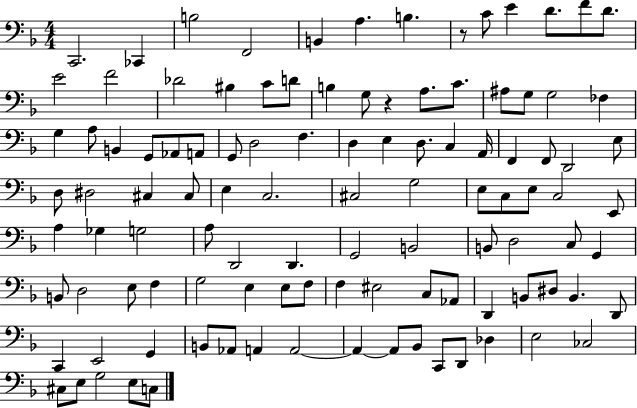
{
  \clef bass
  \numericTimeSignature
  \time 4/4
  \key f \major
  c,2. ces,4 | b2 f,2 | b,4 a4. b4. | r8 c'8 e'4 d'8. f'8 d'8. | \break e'2 f'2 | des'2 bis4 c'8 d'8 | b4 g8 r4 a8. c'8. | ais8 g8 g2 fes4 | \break g4 a8 b,4 g,8 aes,8 a,8 | g,8 d2 f4. | d4 e4 d8. c4 a,16 | f,4 f,8 d,2 e8 | \break d8 dis2 cis4 cis8 | e4 c2. | cis2 g2 | e8 c8 e8 c2 e,8 | \break a4 ges4 g2 | a8 d,2 d,4. | g,2 b,2 | b,8 d2 c8 g,4 | \break b,8 d2 e8 f4 | g2 e4 e8 f8 | f4 eis2 c8 aes,8 | d,4 b,8 dis8 b,4. d,8 | \break c,4 e,2 g,4 | b,8 aes,8 a,4 a,2~ | a,4~ a,8 bes,8 c,8 d,8 des4 | e2 ces2 | \break cis8 e8 g2 e8 c8 | \bar "|."
}